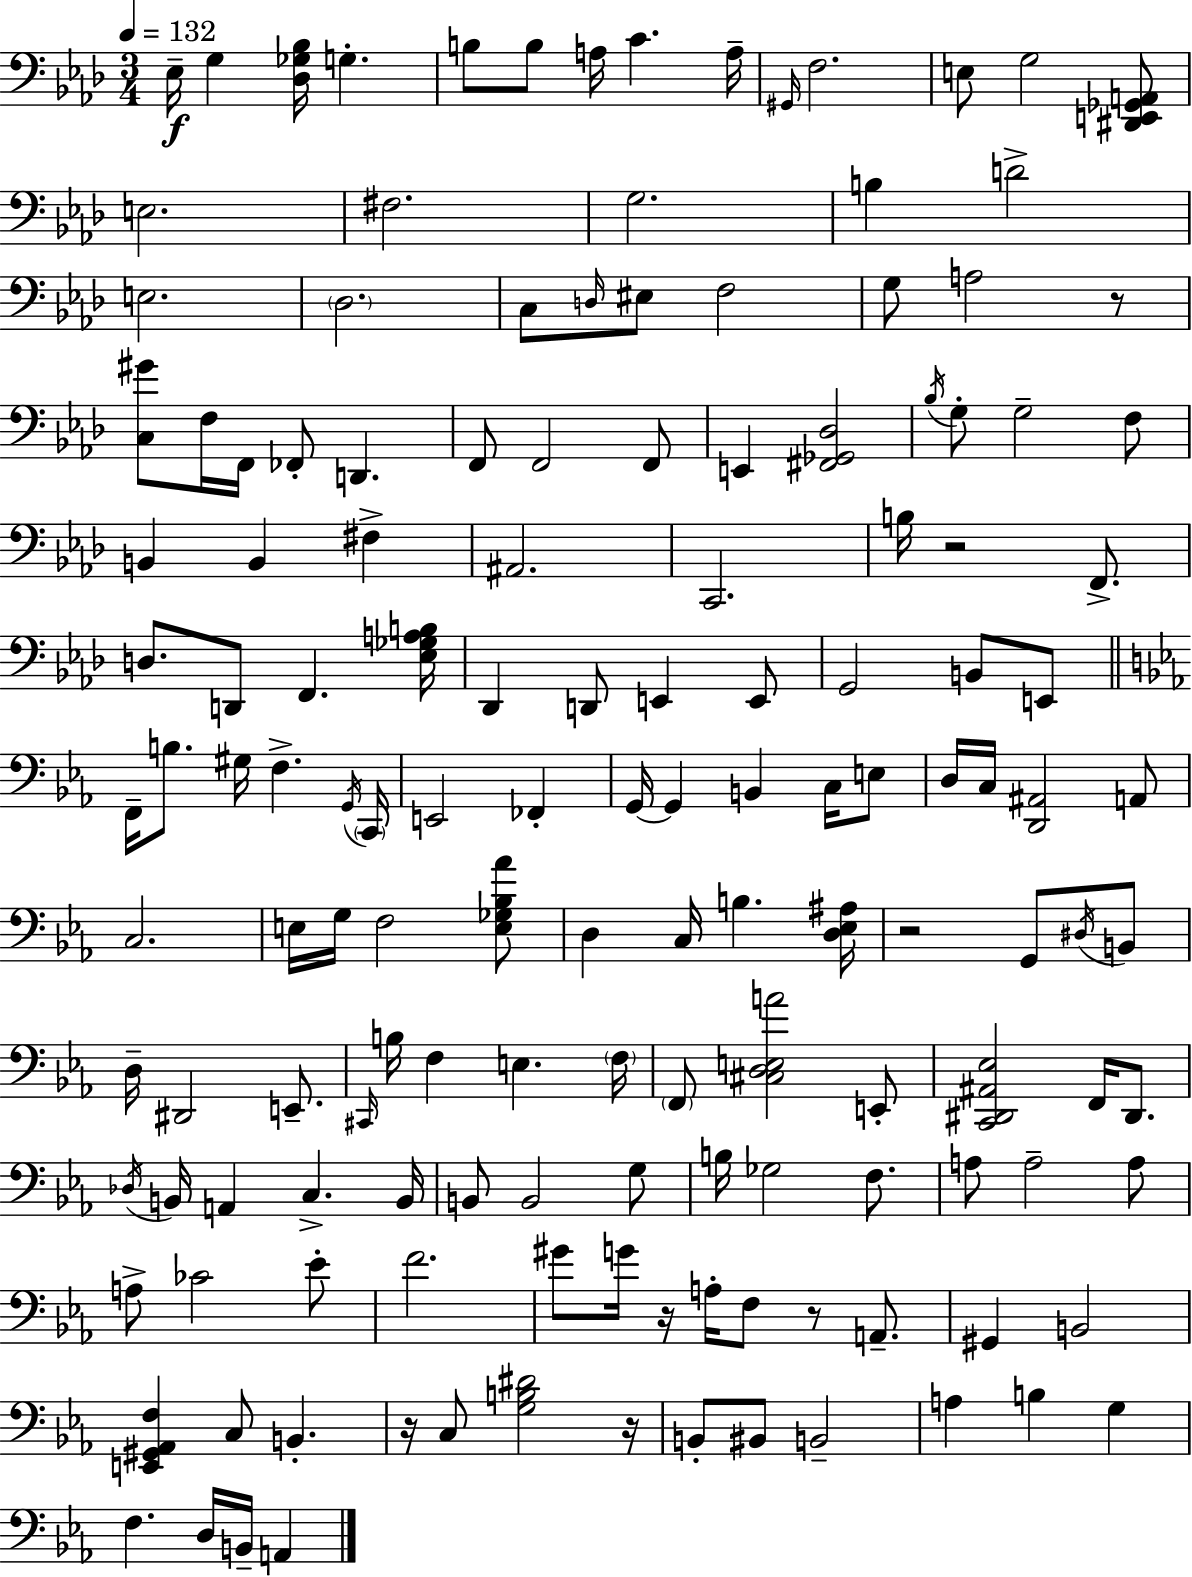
X:1
T:
M:3/4
L:1/8
Q:1/4=132
K:Ab clef=bass
!f!!tenuto!E,/2 G,2 [D,_G,B,]/2 .=G,3 | =B, =B, =A,/2 C3 !tenuto!=A,/2 | {^G,,/2} F,6 | =E, G,4 [^D,,=E,,_G,,=A,,] |
=E,6 | ^F,6 | G,6 | =B,2 !accent!=D4 |
=E,6 | D,6 | C, {=D,/2} ^E, F,4 | G, =A,4 z |
[C,^G] F,/2 F,,/2 ._F,, =D,,3 | F,, F,,4 F,, | =E,,2 [^F,,_G,,D,]4 | {/B,/2} .G, !tenuto!G,4 F, |
=B,,2 =B,,2 !accent!^F,2 | ^A,,6 | C,,6 | =B,/2 z4 !accent!F,,3/2 |
=D,3/2 =D,, F,,3 [E,_G,=A,=B,]/2 | D,,2 =D,, =E,,2 =E,, | G,,4 =B,, =E,, ||
K:Eb clef=bass
!tenuto!F,,/2 =B,3/2 ^G,/2 !accent!F,3 {/=G,,/2} C,,/2 | =E,,4 ._F,,2 | G,,/2- G,,2 =B,,2 C,/2 =E, | D,/2 C,/2 [D,,^A,,]4 =A,, |
C,6 | =E,/2 G,/2 F,4 [=E,_G,B,A] | D,2 C,/2 =B,3 [D,E,^A,]/2 | z4 G,, {/^D,/2} =B,, |
!tenuto!D,/2 ^D,,4 !tenuto!=E,,3/2 | {^C,,/2} =B,/2 F,2 =E,3 F,/2 | F,, [^C,D,=E,=A]4 .=E,, | [C,,^D,,^A,,E,]4 F,,/2 ^D,,3/2 |
{/_D,/2} =B,,/2 =A,,2 !accent!C,3 =B,,/2 | =B,, =B,,4 G, | =B,/2 _G,4 F,3/2 | =A, !tenuto!=A,4 =A, |
!accent!=A, _C4 .E | F6 | ^G =G/2 z/2 .=A,/2 F, z !tenuto!=A,,3/2 | ^G,,2 =B,,4 |
[=E,,^G,,A,,F,]2 C, .=B,,3 | z/2 C, [G,=B,^D]4 z/2 | .=B,, ^B,, !tenuto!=B,,4 | =A,2 =B,2 G,2 |
F,3 D,/2 !tenuto!=B,,/2 =A,,2 |]